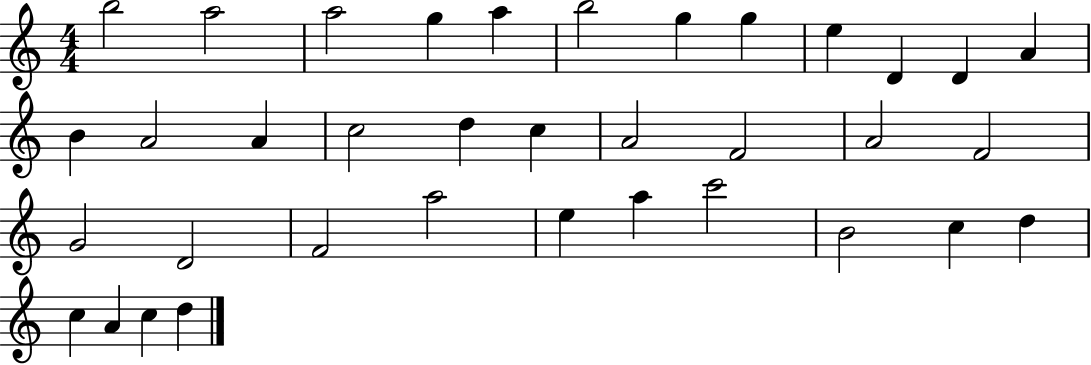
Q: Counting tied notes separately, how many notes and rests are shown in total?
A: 36